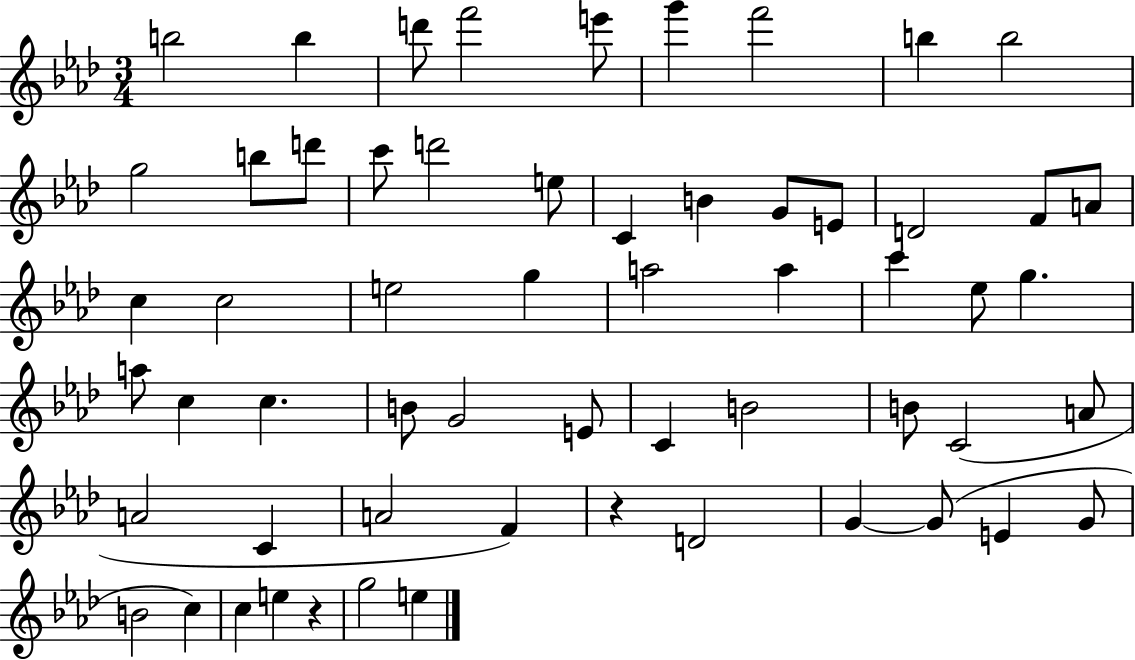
B5/h B5/q D6/e F6/h E6/e G6/q F6/h B5/q B5/h G5/h B5/e D6/e C6/e D6/h E5/e C4/q B4/q G4/e E4/e D4/h F4/e A4/e C5/q C5/h E5/h G5/q A5/h A5/q C6/q Eb5/e G5/q. A5/e C5/q C5/q. B4/e G4/h E4/e C4/q B4/h B4/e C4/h A4/e A4/h C4/q A4/h F4/q R/q D4/h G4/q G4/e E4/q G4/e B4/h C5/q C5/q E5/q R/q G5/h E5/q